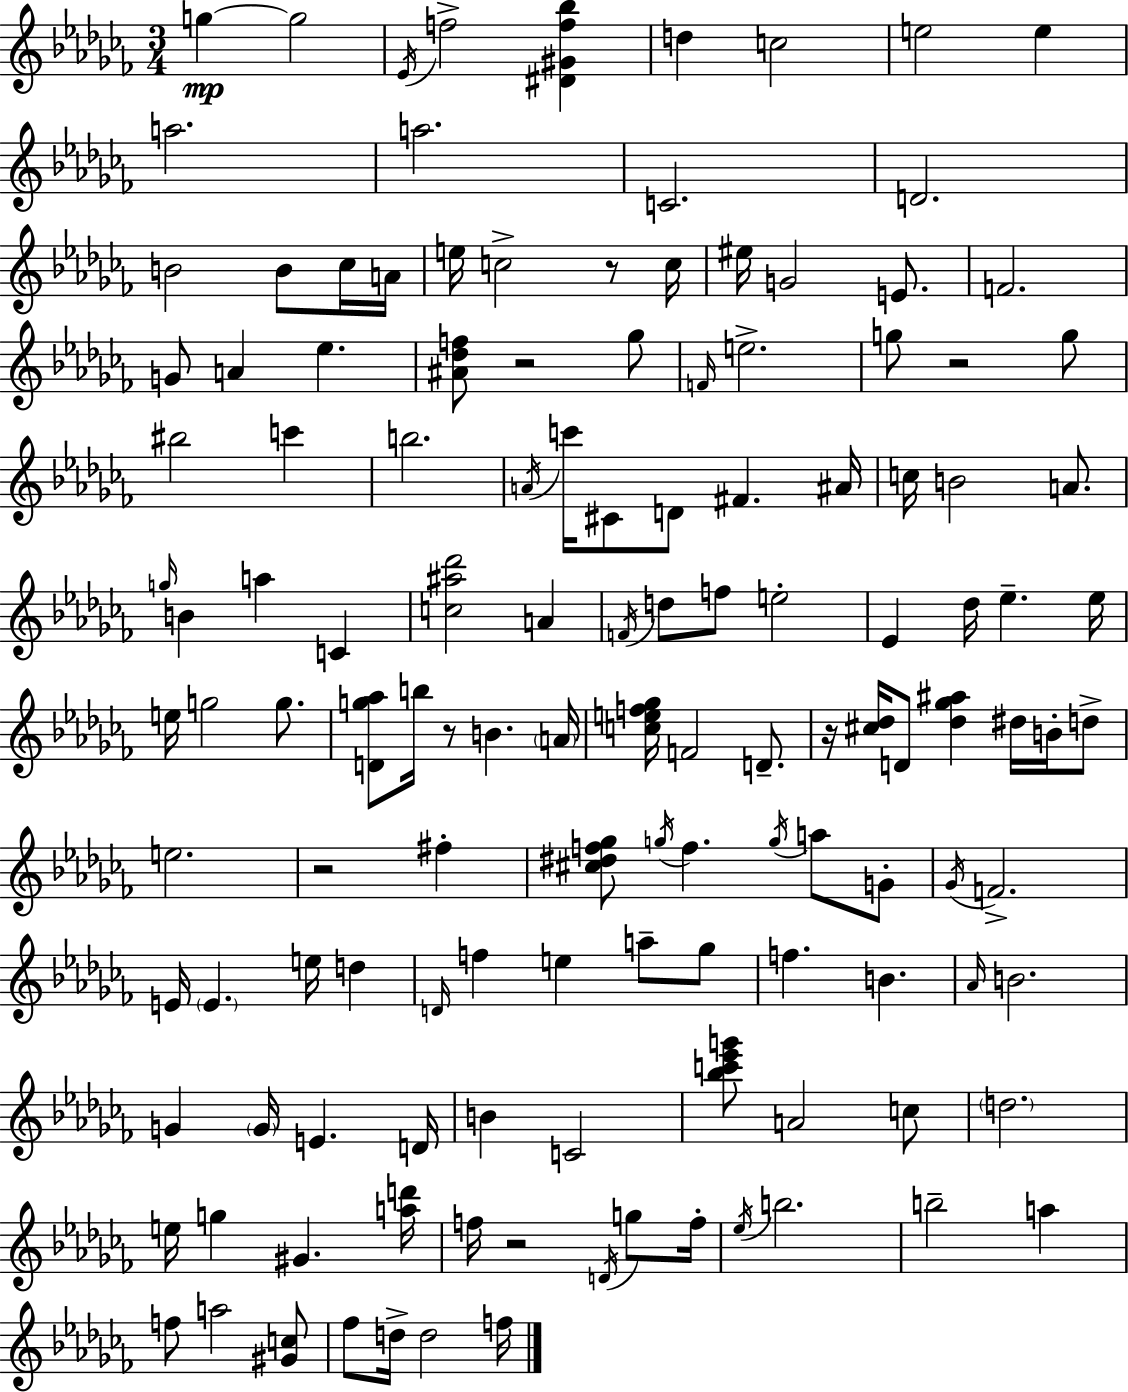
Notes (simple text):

G5/q G5/h {Eb4/s} F5/h [D#4,G#4,F5,Bb5]/q D5/q C5/h E5/h E5/q A5/h. A5/h. C4/h. D4/h. B4/h B4/e Cb5/s A4/s E5/s C5/h R/e C5/s E#5/s G4/h E4/e. F4/h. G4/e A4/q Eb5/q. [A#4,Db5,F5]/e R/h Gb5/e {F4/s} E5/h. G5/e R/h G5/e B#5/h C6/q B5/h. {A4/s} C6/s C#4/e D4/e F#4/q. A#4/s C5/s B4/h A4/e. {G5/s} B4/q A5/q C4/q [C5,A#5,Db6]/h A4/q {F4/s} D5/e F5/e E5/h Eb4/q Db5/s Eb5/q. Eb5/s E5/s G5/h G5/e. [D4,G5,Ab5]/e B5/s R/e B4/q. A4/s [C5,E5,F5,Gb5]/s F4/h D4/e. R/s [C#5,Db5]/s D4/e [Db5,Gb5,A#5]/q D#5/s B4/s D5/e E5/h. R/h F#5/q [C#5,D#5,F5,Gb5]/e {G5/s} F5/q. {G5/s} A5/e G4/e {Gb4/s} F4/h. E4/s E4/q. E5/s D5/q {D4/s} F5/q E5/q A5/e Gb5/e F5/q. B4/q. {Ab4/s} B4/h. G4/q G4/s E4/q. D4/s B4/q C4/h [Bb5,C6,Eb6,G6]/e A4/h C5/e D5/h. E5/s G5/q G#4/q. [A5,D6]/s F5/s R/h {D4/s} G5/e F5/s {Eb5/s} B5/h. B5/h A5/q F5/e A5/h [G#4,C5]/e Fb5/e D5/s D5/h F5/s